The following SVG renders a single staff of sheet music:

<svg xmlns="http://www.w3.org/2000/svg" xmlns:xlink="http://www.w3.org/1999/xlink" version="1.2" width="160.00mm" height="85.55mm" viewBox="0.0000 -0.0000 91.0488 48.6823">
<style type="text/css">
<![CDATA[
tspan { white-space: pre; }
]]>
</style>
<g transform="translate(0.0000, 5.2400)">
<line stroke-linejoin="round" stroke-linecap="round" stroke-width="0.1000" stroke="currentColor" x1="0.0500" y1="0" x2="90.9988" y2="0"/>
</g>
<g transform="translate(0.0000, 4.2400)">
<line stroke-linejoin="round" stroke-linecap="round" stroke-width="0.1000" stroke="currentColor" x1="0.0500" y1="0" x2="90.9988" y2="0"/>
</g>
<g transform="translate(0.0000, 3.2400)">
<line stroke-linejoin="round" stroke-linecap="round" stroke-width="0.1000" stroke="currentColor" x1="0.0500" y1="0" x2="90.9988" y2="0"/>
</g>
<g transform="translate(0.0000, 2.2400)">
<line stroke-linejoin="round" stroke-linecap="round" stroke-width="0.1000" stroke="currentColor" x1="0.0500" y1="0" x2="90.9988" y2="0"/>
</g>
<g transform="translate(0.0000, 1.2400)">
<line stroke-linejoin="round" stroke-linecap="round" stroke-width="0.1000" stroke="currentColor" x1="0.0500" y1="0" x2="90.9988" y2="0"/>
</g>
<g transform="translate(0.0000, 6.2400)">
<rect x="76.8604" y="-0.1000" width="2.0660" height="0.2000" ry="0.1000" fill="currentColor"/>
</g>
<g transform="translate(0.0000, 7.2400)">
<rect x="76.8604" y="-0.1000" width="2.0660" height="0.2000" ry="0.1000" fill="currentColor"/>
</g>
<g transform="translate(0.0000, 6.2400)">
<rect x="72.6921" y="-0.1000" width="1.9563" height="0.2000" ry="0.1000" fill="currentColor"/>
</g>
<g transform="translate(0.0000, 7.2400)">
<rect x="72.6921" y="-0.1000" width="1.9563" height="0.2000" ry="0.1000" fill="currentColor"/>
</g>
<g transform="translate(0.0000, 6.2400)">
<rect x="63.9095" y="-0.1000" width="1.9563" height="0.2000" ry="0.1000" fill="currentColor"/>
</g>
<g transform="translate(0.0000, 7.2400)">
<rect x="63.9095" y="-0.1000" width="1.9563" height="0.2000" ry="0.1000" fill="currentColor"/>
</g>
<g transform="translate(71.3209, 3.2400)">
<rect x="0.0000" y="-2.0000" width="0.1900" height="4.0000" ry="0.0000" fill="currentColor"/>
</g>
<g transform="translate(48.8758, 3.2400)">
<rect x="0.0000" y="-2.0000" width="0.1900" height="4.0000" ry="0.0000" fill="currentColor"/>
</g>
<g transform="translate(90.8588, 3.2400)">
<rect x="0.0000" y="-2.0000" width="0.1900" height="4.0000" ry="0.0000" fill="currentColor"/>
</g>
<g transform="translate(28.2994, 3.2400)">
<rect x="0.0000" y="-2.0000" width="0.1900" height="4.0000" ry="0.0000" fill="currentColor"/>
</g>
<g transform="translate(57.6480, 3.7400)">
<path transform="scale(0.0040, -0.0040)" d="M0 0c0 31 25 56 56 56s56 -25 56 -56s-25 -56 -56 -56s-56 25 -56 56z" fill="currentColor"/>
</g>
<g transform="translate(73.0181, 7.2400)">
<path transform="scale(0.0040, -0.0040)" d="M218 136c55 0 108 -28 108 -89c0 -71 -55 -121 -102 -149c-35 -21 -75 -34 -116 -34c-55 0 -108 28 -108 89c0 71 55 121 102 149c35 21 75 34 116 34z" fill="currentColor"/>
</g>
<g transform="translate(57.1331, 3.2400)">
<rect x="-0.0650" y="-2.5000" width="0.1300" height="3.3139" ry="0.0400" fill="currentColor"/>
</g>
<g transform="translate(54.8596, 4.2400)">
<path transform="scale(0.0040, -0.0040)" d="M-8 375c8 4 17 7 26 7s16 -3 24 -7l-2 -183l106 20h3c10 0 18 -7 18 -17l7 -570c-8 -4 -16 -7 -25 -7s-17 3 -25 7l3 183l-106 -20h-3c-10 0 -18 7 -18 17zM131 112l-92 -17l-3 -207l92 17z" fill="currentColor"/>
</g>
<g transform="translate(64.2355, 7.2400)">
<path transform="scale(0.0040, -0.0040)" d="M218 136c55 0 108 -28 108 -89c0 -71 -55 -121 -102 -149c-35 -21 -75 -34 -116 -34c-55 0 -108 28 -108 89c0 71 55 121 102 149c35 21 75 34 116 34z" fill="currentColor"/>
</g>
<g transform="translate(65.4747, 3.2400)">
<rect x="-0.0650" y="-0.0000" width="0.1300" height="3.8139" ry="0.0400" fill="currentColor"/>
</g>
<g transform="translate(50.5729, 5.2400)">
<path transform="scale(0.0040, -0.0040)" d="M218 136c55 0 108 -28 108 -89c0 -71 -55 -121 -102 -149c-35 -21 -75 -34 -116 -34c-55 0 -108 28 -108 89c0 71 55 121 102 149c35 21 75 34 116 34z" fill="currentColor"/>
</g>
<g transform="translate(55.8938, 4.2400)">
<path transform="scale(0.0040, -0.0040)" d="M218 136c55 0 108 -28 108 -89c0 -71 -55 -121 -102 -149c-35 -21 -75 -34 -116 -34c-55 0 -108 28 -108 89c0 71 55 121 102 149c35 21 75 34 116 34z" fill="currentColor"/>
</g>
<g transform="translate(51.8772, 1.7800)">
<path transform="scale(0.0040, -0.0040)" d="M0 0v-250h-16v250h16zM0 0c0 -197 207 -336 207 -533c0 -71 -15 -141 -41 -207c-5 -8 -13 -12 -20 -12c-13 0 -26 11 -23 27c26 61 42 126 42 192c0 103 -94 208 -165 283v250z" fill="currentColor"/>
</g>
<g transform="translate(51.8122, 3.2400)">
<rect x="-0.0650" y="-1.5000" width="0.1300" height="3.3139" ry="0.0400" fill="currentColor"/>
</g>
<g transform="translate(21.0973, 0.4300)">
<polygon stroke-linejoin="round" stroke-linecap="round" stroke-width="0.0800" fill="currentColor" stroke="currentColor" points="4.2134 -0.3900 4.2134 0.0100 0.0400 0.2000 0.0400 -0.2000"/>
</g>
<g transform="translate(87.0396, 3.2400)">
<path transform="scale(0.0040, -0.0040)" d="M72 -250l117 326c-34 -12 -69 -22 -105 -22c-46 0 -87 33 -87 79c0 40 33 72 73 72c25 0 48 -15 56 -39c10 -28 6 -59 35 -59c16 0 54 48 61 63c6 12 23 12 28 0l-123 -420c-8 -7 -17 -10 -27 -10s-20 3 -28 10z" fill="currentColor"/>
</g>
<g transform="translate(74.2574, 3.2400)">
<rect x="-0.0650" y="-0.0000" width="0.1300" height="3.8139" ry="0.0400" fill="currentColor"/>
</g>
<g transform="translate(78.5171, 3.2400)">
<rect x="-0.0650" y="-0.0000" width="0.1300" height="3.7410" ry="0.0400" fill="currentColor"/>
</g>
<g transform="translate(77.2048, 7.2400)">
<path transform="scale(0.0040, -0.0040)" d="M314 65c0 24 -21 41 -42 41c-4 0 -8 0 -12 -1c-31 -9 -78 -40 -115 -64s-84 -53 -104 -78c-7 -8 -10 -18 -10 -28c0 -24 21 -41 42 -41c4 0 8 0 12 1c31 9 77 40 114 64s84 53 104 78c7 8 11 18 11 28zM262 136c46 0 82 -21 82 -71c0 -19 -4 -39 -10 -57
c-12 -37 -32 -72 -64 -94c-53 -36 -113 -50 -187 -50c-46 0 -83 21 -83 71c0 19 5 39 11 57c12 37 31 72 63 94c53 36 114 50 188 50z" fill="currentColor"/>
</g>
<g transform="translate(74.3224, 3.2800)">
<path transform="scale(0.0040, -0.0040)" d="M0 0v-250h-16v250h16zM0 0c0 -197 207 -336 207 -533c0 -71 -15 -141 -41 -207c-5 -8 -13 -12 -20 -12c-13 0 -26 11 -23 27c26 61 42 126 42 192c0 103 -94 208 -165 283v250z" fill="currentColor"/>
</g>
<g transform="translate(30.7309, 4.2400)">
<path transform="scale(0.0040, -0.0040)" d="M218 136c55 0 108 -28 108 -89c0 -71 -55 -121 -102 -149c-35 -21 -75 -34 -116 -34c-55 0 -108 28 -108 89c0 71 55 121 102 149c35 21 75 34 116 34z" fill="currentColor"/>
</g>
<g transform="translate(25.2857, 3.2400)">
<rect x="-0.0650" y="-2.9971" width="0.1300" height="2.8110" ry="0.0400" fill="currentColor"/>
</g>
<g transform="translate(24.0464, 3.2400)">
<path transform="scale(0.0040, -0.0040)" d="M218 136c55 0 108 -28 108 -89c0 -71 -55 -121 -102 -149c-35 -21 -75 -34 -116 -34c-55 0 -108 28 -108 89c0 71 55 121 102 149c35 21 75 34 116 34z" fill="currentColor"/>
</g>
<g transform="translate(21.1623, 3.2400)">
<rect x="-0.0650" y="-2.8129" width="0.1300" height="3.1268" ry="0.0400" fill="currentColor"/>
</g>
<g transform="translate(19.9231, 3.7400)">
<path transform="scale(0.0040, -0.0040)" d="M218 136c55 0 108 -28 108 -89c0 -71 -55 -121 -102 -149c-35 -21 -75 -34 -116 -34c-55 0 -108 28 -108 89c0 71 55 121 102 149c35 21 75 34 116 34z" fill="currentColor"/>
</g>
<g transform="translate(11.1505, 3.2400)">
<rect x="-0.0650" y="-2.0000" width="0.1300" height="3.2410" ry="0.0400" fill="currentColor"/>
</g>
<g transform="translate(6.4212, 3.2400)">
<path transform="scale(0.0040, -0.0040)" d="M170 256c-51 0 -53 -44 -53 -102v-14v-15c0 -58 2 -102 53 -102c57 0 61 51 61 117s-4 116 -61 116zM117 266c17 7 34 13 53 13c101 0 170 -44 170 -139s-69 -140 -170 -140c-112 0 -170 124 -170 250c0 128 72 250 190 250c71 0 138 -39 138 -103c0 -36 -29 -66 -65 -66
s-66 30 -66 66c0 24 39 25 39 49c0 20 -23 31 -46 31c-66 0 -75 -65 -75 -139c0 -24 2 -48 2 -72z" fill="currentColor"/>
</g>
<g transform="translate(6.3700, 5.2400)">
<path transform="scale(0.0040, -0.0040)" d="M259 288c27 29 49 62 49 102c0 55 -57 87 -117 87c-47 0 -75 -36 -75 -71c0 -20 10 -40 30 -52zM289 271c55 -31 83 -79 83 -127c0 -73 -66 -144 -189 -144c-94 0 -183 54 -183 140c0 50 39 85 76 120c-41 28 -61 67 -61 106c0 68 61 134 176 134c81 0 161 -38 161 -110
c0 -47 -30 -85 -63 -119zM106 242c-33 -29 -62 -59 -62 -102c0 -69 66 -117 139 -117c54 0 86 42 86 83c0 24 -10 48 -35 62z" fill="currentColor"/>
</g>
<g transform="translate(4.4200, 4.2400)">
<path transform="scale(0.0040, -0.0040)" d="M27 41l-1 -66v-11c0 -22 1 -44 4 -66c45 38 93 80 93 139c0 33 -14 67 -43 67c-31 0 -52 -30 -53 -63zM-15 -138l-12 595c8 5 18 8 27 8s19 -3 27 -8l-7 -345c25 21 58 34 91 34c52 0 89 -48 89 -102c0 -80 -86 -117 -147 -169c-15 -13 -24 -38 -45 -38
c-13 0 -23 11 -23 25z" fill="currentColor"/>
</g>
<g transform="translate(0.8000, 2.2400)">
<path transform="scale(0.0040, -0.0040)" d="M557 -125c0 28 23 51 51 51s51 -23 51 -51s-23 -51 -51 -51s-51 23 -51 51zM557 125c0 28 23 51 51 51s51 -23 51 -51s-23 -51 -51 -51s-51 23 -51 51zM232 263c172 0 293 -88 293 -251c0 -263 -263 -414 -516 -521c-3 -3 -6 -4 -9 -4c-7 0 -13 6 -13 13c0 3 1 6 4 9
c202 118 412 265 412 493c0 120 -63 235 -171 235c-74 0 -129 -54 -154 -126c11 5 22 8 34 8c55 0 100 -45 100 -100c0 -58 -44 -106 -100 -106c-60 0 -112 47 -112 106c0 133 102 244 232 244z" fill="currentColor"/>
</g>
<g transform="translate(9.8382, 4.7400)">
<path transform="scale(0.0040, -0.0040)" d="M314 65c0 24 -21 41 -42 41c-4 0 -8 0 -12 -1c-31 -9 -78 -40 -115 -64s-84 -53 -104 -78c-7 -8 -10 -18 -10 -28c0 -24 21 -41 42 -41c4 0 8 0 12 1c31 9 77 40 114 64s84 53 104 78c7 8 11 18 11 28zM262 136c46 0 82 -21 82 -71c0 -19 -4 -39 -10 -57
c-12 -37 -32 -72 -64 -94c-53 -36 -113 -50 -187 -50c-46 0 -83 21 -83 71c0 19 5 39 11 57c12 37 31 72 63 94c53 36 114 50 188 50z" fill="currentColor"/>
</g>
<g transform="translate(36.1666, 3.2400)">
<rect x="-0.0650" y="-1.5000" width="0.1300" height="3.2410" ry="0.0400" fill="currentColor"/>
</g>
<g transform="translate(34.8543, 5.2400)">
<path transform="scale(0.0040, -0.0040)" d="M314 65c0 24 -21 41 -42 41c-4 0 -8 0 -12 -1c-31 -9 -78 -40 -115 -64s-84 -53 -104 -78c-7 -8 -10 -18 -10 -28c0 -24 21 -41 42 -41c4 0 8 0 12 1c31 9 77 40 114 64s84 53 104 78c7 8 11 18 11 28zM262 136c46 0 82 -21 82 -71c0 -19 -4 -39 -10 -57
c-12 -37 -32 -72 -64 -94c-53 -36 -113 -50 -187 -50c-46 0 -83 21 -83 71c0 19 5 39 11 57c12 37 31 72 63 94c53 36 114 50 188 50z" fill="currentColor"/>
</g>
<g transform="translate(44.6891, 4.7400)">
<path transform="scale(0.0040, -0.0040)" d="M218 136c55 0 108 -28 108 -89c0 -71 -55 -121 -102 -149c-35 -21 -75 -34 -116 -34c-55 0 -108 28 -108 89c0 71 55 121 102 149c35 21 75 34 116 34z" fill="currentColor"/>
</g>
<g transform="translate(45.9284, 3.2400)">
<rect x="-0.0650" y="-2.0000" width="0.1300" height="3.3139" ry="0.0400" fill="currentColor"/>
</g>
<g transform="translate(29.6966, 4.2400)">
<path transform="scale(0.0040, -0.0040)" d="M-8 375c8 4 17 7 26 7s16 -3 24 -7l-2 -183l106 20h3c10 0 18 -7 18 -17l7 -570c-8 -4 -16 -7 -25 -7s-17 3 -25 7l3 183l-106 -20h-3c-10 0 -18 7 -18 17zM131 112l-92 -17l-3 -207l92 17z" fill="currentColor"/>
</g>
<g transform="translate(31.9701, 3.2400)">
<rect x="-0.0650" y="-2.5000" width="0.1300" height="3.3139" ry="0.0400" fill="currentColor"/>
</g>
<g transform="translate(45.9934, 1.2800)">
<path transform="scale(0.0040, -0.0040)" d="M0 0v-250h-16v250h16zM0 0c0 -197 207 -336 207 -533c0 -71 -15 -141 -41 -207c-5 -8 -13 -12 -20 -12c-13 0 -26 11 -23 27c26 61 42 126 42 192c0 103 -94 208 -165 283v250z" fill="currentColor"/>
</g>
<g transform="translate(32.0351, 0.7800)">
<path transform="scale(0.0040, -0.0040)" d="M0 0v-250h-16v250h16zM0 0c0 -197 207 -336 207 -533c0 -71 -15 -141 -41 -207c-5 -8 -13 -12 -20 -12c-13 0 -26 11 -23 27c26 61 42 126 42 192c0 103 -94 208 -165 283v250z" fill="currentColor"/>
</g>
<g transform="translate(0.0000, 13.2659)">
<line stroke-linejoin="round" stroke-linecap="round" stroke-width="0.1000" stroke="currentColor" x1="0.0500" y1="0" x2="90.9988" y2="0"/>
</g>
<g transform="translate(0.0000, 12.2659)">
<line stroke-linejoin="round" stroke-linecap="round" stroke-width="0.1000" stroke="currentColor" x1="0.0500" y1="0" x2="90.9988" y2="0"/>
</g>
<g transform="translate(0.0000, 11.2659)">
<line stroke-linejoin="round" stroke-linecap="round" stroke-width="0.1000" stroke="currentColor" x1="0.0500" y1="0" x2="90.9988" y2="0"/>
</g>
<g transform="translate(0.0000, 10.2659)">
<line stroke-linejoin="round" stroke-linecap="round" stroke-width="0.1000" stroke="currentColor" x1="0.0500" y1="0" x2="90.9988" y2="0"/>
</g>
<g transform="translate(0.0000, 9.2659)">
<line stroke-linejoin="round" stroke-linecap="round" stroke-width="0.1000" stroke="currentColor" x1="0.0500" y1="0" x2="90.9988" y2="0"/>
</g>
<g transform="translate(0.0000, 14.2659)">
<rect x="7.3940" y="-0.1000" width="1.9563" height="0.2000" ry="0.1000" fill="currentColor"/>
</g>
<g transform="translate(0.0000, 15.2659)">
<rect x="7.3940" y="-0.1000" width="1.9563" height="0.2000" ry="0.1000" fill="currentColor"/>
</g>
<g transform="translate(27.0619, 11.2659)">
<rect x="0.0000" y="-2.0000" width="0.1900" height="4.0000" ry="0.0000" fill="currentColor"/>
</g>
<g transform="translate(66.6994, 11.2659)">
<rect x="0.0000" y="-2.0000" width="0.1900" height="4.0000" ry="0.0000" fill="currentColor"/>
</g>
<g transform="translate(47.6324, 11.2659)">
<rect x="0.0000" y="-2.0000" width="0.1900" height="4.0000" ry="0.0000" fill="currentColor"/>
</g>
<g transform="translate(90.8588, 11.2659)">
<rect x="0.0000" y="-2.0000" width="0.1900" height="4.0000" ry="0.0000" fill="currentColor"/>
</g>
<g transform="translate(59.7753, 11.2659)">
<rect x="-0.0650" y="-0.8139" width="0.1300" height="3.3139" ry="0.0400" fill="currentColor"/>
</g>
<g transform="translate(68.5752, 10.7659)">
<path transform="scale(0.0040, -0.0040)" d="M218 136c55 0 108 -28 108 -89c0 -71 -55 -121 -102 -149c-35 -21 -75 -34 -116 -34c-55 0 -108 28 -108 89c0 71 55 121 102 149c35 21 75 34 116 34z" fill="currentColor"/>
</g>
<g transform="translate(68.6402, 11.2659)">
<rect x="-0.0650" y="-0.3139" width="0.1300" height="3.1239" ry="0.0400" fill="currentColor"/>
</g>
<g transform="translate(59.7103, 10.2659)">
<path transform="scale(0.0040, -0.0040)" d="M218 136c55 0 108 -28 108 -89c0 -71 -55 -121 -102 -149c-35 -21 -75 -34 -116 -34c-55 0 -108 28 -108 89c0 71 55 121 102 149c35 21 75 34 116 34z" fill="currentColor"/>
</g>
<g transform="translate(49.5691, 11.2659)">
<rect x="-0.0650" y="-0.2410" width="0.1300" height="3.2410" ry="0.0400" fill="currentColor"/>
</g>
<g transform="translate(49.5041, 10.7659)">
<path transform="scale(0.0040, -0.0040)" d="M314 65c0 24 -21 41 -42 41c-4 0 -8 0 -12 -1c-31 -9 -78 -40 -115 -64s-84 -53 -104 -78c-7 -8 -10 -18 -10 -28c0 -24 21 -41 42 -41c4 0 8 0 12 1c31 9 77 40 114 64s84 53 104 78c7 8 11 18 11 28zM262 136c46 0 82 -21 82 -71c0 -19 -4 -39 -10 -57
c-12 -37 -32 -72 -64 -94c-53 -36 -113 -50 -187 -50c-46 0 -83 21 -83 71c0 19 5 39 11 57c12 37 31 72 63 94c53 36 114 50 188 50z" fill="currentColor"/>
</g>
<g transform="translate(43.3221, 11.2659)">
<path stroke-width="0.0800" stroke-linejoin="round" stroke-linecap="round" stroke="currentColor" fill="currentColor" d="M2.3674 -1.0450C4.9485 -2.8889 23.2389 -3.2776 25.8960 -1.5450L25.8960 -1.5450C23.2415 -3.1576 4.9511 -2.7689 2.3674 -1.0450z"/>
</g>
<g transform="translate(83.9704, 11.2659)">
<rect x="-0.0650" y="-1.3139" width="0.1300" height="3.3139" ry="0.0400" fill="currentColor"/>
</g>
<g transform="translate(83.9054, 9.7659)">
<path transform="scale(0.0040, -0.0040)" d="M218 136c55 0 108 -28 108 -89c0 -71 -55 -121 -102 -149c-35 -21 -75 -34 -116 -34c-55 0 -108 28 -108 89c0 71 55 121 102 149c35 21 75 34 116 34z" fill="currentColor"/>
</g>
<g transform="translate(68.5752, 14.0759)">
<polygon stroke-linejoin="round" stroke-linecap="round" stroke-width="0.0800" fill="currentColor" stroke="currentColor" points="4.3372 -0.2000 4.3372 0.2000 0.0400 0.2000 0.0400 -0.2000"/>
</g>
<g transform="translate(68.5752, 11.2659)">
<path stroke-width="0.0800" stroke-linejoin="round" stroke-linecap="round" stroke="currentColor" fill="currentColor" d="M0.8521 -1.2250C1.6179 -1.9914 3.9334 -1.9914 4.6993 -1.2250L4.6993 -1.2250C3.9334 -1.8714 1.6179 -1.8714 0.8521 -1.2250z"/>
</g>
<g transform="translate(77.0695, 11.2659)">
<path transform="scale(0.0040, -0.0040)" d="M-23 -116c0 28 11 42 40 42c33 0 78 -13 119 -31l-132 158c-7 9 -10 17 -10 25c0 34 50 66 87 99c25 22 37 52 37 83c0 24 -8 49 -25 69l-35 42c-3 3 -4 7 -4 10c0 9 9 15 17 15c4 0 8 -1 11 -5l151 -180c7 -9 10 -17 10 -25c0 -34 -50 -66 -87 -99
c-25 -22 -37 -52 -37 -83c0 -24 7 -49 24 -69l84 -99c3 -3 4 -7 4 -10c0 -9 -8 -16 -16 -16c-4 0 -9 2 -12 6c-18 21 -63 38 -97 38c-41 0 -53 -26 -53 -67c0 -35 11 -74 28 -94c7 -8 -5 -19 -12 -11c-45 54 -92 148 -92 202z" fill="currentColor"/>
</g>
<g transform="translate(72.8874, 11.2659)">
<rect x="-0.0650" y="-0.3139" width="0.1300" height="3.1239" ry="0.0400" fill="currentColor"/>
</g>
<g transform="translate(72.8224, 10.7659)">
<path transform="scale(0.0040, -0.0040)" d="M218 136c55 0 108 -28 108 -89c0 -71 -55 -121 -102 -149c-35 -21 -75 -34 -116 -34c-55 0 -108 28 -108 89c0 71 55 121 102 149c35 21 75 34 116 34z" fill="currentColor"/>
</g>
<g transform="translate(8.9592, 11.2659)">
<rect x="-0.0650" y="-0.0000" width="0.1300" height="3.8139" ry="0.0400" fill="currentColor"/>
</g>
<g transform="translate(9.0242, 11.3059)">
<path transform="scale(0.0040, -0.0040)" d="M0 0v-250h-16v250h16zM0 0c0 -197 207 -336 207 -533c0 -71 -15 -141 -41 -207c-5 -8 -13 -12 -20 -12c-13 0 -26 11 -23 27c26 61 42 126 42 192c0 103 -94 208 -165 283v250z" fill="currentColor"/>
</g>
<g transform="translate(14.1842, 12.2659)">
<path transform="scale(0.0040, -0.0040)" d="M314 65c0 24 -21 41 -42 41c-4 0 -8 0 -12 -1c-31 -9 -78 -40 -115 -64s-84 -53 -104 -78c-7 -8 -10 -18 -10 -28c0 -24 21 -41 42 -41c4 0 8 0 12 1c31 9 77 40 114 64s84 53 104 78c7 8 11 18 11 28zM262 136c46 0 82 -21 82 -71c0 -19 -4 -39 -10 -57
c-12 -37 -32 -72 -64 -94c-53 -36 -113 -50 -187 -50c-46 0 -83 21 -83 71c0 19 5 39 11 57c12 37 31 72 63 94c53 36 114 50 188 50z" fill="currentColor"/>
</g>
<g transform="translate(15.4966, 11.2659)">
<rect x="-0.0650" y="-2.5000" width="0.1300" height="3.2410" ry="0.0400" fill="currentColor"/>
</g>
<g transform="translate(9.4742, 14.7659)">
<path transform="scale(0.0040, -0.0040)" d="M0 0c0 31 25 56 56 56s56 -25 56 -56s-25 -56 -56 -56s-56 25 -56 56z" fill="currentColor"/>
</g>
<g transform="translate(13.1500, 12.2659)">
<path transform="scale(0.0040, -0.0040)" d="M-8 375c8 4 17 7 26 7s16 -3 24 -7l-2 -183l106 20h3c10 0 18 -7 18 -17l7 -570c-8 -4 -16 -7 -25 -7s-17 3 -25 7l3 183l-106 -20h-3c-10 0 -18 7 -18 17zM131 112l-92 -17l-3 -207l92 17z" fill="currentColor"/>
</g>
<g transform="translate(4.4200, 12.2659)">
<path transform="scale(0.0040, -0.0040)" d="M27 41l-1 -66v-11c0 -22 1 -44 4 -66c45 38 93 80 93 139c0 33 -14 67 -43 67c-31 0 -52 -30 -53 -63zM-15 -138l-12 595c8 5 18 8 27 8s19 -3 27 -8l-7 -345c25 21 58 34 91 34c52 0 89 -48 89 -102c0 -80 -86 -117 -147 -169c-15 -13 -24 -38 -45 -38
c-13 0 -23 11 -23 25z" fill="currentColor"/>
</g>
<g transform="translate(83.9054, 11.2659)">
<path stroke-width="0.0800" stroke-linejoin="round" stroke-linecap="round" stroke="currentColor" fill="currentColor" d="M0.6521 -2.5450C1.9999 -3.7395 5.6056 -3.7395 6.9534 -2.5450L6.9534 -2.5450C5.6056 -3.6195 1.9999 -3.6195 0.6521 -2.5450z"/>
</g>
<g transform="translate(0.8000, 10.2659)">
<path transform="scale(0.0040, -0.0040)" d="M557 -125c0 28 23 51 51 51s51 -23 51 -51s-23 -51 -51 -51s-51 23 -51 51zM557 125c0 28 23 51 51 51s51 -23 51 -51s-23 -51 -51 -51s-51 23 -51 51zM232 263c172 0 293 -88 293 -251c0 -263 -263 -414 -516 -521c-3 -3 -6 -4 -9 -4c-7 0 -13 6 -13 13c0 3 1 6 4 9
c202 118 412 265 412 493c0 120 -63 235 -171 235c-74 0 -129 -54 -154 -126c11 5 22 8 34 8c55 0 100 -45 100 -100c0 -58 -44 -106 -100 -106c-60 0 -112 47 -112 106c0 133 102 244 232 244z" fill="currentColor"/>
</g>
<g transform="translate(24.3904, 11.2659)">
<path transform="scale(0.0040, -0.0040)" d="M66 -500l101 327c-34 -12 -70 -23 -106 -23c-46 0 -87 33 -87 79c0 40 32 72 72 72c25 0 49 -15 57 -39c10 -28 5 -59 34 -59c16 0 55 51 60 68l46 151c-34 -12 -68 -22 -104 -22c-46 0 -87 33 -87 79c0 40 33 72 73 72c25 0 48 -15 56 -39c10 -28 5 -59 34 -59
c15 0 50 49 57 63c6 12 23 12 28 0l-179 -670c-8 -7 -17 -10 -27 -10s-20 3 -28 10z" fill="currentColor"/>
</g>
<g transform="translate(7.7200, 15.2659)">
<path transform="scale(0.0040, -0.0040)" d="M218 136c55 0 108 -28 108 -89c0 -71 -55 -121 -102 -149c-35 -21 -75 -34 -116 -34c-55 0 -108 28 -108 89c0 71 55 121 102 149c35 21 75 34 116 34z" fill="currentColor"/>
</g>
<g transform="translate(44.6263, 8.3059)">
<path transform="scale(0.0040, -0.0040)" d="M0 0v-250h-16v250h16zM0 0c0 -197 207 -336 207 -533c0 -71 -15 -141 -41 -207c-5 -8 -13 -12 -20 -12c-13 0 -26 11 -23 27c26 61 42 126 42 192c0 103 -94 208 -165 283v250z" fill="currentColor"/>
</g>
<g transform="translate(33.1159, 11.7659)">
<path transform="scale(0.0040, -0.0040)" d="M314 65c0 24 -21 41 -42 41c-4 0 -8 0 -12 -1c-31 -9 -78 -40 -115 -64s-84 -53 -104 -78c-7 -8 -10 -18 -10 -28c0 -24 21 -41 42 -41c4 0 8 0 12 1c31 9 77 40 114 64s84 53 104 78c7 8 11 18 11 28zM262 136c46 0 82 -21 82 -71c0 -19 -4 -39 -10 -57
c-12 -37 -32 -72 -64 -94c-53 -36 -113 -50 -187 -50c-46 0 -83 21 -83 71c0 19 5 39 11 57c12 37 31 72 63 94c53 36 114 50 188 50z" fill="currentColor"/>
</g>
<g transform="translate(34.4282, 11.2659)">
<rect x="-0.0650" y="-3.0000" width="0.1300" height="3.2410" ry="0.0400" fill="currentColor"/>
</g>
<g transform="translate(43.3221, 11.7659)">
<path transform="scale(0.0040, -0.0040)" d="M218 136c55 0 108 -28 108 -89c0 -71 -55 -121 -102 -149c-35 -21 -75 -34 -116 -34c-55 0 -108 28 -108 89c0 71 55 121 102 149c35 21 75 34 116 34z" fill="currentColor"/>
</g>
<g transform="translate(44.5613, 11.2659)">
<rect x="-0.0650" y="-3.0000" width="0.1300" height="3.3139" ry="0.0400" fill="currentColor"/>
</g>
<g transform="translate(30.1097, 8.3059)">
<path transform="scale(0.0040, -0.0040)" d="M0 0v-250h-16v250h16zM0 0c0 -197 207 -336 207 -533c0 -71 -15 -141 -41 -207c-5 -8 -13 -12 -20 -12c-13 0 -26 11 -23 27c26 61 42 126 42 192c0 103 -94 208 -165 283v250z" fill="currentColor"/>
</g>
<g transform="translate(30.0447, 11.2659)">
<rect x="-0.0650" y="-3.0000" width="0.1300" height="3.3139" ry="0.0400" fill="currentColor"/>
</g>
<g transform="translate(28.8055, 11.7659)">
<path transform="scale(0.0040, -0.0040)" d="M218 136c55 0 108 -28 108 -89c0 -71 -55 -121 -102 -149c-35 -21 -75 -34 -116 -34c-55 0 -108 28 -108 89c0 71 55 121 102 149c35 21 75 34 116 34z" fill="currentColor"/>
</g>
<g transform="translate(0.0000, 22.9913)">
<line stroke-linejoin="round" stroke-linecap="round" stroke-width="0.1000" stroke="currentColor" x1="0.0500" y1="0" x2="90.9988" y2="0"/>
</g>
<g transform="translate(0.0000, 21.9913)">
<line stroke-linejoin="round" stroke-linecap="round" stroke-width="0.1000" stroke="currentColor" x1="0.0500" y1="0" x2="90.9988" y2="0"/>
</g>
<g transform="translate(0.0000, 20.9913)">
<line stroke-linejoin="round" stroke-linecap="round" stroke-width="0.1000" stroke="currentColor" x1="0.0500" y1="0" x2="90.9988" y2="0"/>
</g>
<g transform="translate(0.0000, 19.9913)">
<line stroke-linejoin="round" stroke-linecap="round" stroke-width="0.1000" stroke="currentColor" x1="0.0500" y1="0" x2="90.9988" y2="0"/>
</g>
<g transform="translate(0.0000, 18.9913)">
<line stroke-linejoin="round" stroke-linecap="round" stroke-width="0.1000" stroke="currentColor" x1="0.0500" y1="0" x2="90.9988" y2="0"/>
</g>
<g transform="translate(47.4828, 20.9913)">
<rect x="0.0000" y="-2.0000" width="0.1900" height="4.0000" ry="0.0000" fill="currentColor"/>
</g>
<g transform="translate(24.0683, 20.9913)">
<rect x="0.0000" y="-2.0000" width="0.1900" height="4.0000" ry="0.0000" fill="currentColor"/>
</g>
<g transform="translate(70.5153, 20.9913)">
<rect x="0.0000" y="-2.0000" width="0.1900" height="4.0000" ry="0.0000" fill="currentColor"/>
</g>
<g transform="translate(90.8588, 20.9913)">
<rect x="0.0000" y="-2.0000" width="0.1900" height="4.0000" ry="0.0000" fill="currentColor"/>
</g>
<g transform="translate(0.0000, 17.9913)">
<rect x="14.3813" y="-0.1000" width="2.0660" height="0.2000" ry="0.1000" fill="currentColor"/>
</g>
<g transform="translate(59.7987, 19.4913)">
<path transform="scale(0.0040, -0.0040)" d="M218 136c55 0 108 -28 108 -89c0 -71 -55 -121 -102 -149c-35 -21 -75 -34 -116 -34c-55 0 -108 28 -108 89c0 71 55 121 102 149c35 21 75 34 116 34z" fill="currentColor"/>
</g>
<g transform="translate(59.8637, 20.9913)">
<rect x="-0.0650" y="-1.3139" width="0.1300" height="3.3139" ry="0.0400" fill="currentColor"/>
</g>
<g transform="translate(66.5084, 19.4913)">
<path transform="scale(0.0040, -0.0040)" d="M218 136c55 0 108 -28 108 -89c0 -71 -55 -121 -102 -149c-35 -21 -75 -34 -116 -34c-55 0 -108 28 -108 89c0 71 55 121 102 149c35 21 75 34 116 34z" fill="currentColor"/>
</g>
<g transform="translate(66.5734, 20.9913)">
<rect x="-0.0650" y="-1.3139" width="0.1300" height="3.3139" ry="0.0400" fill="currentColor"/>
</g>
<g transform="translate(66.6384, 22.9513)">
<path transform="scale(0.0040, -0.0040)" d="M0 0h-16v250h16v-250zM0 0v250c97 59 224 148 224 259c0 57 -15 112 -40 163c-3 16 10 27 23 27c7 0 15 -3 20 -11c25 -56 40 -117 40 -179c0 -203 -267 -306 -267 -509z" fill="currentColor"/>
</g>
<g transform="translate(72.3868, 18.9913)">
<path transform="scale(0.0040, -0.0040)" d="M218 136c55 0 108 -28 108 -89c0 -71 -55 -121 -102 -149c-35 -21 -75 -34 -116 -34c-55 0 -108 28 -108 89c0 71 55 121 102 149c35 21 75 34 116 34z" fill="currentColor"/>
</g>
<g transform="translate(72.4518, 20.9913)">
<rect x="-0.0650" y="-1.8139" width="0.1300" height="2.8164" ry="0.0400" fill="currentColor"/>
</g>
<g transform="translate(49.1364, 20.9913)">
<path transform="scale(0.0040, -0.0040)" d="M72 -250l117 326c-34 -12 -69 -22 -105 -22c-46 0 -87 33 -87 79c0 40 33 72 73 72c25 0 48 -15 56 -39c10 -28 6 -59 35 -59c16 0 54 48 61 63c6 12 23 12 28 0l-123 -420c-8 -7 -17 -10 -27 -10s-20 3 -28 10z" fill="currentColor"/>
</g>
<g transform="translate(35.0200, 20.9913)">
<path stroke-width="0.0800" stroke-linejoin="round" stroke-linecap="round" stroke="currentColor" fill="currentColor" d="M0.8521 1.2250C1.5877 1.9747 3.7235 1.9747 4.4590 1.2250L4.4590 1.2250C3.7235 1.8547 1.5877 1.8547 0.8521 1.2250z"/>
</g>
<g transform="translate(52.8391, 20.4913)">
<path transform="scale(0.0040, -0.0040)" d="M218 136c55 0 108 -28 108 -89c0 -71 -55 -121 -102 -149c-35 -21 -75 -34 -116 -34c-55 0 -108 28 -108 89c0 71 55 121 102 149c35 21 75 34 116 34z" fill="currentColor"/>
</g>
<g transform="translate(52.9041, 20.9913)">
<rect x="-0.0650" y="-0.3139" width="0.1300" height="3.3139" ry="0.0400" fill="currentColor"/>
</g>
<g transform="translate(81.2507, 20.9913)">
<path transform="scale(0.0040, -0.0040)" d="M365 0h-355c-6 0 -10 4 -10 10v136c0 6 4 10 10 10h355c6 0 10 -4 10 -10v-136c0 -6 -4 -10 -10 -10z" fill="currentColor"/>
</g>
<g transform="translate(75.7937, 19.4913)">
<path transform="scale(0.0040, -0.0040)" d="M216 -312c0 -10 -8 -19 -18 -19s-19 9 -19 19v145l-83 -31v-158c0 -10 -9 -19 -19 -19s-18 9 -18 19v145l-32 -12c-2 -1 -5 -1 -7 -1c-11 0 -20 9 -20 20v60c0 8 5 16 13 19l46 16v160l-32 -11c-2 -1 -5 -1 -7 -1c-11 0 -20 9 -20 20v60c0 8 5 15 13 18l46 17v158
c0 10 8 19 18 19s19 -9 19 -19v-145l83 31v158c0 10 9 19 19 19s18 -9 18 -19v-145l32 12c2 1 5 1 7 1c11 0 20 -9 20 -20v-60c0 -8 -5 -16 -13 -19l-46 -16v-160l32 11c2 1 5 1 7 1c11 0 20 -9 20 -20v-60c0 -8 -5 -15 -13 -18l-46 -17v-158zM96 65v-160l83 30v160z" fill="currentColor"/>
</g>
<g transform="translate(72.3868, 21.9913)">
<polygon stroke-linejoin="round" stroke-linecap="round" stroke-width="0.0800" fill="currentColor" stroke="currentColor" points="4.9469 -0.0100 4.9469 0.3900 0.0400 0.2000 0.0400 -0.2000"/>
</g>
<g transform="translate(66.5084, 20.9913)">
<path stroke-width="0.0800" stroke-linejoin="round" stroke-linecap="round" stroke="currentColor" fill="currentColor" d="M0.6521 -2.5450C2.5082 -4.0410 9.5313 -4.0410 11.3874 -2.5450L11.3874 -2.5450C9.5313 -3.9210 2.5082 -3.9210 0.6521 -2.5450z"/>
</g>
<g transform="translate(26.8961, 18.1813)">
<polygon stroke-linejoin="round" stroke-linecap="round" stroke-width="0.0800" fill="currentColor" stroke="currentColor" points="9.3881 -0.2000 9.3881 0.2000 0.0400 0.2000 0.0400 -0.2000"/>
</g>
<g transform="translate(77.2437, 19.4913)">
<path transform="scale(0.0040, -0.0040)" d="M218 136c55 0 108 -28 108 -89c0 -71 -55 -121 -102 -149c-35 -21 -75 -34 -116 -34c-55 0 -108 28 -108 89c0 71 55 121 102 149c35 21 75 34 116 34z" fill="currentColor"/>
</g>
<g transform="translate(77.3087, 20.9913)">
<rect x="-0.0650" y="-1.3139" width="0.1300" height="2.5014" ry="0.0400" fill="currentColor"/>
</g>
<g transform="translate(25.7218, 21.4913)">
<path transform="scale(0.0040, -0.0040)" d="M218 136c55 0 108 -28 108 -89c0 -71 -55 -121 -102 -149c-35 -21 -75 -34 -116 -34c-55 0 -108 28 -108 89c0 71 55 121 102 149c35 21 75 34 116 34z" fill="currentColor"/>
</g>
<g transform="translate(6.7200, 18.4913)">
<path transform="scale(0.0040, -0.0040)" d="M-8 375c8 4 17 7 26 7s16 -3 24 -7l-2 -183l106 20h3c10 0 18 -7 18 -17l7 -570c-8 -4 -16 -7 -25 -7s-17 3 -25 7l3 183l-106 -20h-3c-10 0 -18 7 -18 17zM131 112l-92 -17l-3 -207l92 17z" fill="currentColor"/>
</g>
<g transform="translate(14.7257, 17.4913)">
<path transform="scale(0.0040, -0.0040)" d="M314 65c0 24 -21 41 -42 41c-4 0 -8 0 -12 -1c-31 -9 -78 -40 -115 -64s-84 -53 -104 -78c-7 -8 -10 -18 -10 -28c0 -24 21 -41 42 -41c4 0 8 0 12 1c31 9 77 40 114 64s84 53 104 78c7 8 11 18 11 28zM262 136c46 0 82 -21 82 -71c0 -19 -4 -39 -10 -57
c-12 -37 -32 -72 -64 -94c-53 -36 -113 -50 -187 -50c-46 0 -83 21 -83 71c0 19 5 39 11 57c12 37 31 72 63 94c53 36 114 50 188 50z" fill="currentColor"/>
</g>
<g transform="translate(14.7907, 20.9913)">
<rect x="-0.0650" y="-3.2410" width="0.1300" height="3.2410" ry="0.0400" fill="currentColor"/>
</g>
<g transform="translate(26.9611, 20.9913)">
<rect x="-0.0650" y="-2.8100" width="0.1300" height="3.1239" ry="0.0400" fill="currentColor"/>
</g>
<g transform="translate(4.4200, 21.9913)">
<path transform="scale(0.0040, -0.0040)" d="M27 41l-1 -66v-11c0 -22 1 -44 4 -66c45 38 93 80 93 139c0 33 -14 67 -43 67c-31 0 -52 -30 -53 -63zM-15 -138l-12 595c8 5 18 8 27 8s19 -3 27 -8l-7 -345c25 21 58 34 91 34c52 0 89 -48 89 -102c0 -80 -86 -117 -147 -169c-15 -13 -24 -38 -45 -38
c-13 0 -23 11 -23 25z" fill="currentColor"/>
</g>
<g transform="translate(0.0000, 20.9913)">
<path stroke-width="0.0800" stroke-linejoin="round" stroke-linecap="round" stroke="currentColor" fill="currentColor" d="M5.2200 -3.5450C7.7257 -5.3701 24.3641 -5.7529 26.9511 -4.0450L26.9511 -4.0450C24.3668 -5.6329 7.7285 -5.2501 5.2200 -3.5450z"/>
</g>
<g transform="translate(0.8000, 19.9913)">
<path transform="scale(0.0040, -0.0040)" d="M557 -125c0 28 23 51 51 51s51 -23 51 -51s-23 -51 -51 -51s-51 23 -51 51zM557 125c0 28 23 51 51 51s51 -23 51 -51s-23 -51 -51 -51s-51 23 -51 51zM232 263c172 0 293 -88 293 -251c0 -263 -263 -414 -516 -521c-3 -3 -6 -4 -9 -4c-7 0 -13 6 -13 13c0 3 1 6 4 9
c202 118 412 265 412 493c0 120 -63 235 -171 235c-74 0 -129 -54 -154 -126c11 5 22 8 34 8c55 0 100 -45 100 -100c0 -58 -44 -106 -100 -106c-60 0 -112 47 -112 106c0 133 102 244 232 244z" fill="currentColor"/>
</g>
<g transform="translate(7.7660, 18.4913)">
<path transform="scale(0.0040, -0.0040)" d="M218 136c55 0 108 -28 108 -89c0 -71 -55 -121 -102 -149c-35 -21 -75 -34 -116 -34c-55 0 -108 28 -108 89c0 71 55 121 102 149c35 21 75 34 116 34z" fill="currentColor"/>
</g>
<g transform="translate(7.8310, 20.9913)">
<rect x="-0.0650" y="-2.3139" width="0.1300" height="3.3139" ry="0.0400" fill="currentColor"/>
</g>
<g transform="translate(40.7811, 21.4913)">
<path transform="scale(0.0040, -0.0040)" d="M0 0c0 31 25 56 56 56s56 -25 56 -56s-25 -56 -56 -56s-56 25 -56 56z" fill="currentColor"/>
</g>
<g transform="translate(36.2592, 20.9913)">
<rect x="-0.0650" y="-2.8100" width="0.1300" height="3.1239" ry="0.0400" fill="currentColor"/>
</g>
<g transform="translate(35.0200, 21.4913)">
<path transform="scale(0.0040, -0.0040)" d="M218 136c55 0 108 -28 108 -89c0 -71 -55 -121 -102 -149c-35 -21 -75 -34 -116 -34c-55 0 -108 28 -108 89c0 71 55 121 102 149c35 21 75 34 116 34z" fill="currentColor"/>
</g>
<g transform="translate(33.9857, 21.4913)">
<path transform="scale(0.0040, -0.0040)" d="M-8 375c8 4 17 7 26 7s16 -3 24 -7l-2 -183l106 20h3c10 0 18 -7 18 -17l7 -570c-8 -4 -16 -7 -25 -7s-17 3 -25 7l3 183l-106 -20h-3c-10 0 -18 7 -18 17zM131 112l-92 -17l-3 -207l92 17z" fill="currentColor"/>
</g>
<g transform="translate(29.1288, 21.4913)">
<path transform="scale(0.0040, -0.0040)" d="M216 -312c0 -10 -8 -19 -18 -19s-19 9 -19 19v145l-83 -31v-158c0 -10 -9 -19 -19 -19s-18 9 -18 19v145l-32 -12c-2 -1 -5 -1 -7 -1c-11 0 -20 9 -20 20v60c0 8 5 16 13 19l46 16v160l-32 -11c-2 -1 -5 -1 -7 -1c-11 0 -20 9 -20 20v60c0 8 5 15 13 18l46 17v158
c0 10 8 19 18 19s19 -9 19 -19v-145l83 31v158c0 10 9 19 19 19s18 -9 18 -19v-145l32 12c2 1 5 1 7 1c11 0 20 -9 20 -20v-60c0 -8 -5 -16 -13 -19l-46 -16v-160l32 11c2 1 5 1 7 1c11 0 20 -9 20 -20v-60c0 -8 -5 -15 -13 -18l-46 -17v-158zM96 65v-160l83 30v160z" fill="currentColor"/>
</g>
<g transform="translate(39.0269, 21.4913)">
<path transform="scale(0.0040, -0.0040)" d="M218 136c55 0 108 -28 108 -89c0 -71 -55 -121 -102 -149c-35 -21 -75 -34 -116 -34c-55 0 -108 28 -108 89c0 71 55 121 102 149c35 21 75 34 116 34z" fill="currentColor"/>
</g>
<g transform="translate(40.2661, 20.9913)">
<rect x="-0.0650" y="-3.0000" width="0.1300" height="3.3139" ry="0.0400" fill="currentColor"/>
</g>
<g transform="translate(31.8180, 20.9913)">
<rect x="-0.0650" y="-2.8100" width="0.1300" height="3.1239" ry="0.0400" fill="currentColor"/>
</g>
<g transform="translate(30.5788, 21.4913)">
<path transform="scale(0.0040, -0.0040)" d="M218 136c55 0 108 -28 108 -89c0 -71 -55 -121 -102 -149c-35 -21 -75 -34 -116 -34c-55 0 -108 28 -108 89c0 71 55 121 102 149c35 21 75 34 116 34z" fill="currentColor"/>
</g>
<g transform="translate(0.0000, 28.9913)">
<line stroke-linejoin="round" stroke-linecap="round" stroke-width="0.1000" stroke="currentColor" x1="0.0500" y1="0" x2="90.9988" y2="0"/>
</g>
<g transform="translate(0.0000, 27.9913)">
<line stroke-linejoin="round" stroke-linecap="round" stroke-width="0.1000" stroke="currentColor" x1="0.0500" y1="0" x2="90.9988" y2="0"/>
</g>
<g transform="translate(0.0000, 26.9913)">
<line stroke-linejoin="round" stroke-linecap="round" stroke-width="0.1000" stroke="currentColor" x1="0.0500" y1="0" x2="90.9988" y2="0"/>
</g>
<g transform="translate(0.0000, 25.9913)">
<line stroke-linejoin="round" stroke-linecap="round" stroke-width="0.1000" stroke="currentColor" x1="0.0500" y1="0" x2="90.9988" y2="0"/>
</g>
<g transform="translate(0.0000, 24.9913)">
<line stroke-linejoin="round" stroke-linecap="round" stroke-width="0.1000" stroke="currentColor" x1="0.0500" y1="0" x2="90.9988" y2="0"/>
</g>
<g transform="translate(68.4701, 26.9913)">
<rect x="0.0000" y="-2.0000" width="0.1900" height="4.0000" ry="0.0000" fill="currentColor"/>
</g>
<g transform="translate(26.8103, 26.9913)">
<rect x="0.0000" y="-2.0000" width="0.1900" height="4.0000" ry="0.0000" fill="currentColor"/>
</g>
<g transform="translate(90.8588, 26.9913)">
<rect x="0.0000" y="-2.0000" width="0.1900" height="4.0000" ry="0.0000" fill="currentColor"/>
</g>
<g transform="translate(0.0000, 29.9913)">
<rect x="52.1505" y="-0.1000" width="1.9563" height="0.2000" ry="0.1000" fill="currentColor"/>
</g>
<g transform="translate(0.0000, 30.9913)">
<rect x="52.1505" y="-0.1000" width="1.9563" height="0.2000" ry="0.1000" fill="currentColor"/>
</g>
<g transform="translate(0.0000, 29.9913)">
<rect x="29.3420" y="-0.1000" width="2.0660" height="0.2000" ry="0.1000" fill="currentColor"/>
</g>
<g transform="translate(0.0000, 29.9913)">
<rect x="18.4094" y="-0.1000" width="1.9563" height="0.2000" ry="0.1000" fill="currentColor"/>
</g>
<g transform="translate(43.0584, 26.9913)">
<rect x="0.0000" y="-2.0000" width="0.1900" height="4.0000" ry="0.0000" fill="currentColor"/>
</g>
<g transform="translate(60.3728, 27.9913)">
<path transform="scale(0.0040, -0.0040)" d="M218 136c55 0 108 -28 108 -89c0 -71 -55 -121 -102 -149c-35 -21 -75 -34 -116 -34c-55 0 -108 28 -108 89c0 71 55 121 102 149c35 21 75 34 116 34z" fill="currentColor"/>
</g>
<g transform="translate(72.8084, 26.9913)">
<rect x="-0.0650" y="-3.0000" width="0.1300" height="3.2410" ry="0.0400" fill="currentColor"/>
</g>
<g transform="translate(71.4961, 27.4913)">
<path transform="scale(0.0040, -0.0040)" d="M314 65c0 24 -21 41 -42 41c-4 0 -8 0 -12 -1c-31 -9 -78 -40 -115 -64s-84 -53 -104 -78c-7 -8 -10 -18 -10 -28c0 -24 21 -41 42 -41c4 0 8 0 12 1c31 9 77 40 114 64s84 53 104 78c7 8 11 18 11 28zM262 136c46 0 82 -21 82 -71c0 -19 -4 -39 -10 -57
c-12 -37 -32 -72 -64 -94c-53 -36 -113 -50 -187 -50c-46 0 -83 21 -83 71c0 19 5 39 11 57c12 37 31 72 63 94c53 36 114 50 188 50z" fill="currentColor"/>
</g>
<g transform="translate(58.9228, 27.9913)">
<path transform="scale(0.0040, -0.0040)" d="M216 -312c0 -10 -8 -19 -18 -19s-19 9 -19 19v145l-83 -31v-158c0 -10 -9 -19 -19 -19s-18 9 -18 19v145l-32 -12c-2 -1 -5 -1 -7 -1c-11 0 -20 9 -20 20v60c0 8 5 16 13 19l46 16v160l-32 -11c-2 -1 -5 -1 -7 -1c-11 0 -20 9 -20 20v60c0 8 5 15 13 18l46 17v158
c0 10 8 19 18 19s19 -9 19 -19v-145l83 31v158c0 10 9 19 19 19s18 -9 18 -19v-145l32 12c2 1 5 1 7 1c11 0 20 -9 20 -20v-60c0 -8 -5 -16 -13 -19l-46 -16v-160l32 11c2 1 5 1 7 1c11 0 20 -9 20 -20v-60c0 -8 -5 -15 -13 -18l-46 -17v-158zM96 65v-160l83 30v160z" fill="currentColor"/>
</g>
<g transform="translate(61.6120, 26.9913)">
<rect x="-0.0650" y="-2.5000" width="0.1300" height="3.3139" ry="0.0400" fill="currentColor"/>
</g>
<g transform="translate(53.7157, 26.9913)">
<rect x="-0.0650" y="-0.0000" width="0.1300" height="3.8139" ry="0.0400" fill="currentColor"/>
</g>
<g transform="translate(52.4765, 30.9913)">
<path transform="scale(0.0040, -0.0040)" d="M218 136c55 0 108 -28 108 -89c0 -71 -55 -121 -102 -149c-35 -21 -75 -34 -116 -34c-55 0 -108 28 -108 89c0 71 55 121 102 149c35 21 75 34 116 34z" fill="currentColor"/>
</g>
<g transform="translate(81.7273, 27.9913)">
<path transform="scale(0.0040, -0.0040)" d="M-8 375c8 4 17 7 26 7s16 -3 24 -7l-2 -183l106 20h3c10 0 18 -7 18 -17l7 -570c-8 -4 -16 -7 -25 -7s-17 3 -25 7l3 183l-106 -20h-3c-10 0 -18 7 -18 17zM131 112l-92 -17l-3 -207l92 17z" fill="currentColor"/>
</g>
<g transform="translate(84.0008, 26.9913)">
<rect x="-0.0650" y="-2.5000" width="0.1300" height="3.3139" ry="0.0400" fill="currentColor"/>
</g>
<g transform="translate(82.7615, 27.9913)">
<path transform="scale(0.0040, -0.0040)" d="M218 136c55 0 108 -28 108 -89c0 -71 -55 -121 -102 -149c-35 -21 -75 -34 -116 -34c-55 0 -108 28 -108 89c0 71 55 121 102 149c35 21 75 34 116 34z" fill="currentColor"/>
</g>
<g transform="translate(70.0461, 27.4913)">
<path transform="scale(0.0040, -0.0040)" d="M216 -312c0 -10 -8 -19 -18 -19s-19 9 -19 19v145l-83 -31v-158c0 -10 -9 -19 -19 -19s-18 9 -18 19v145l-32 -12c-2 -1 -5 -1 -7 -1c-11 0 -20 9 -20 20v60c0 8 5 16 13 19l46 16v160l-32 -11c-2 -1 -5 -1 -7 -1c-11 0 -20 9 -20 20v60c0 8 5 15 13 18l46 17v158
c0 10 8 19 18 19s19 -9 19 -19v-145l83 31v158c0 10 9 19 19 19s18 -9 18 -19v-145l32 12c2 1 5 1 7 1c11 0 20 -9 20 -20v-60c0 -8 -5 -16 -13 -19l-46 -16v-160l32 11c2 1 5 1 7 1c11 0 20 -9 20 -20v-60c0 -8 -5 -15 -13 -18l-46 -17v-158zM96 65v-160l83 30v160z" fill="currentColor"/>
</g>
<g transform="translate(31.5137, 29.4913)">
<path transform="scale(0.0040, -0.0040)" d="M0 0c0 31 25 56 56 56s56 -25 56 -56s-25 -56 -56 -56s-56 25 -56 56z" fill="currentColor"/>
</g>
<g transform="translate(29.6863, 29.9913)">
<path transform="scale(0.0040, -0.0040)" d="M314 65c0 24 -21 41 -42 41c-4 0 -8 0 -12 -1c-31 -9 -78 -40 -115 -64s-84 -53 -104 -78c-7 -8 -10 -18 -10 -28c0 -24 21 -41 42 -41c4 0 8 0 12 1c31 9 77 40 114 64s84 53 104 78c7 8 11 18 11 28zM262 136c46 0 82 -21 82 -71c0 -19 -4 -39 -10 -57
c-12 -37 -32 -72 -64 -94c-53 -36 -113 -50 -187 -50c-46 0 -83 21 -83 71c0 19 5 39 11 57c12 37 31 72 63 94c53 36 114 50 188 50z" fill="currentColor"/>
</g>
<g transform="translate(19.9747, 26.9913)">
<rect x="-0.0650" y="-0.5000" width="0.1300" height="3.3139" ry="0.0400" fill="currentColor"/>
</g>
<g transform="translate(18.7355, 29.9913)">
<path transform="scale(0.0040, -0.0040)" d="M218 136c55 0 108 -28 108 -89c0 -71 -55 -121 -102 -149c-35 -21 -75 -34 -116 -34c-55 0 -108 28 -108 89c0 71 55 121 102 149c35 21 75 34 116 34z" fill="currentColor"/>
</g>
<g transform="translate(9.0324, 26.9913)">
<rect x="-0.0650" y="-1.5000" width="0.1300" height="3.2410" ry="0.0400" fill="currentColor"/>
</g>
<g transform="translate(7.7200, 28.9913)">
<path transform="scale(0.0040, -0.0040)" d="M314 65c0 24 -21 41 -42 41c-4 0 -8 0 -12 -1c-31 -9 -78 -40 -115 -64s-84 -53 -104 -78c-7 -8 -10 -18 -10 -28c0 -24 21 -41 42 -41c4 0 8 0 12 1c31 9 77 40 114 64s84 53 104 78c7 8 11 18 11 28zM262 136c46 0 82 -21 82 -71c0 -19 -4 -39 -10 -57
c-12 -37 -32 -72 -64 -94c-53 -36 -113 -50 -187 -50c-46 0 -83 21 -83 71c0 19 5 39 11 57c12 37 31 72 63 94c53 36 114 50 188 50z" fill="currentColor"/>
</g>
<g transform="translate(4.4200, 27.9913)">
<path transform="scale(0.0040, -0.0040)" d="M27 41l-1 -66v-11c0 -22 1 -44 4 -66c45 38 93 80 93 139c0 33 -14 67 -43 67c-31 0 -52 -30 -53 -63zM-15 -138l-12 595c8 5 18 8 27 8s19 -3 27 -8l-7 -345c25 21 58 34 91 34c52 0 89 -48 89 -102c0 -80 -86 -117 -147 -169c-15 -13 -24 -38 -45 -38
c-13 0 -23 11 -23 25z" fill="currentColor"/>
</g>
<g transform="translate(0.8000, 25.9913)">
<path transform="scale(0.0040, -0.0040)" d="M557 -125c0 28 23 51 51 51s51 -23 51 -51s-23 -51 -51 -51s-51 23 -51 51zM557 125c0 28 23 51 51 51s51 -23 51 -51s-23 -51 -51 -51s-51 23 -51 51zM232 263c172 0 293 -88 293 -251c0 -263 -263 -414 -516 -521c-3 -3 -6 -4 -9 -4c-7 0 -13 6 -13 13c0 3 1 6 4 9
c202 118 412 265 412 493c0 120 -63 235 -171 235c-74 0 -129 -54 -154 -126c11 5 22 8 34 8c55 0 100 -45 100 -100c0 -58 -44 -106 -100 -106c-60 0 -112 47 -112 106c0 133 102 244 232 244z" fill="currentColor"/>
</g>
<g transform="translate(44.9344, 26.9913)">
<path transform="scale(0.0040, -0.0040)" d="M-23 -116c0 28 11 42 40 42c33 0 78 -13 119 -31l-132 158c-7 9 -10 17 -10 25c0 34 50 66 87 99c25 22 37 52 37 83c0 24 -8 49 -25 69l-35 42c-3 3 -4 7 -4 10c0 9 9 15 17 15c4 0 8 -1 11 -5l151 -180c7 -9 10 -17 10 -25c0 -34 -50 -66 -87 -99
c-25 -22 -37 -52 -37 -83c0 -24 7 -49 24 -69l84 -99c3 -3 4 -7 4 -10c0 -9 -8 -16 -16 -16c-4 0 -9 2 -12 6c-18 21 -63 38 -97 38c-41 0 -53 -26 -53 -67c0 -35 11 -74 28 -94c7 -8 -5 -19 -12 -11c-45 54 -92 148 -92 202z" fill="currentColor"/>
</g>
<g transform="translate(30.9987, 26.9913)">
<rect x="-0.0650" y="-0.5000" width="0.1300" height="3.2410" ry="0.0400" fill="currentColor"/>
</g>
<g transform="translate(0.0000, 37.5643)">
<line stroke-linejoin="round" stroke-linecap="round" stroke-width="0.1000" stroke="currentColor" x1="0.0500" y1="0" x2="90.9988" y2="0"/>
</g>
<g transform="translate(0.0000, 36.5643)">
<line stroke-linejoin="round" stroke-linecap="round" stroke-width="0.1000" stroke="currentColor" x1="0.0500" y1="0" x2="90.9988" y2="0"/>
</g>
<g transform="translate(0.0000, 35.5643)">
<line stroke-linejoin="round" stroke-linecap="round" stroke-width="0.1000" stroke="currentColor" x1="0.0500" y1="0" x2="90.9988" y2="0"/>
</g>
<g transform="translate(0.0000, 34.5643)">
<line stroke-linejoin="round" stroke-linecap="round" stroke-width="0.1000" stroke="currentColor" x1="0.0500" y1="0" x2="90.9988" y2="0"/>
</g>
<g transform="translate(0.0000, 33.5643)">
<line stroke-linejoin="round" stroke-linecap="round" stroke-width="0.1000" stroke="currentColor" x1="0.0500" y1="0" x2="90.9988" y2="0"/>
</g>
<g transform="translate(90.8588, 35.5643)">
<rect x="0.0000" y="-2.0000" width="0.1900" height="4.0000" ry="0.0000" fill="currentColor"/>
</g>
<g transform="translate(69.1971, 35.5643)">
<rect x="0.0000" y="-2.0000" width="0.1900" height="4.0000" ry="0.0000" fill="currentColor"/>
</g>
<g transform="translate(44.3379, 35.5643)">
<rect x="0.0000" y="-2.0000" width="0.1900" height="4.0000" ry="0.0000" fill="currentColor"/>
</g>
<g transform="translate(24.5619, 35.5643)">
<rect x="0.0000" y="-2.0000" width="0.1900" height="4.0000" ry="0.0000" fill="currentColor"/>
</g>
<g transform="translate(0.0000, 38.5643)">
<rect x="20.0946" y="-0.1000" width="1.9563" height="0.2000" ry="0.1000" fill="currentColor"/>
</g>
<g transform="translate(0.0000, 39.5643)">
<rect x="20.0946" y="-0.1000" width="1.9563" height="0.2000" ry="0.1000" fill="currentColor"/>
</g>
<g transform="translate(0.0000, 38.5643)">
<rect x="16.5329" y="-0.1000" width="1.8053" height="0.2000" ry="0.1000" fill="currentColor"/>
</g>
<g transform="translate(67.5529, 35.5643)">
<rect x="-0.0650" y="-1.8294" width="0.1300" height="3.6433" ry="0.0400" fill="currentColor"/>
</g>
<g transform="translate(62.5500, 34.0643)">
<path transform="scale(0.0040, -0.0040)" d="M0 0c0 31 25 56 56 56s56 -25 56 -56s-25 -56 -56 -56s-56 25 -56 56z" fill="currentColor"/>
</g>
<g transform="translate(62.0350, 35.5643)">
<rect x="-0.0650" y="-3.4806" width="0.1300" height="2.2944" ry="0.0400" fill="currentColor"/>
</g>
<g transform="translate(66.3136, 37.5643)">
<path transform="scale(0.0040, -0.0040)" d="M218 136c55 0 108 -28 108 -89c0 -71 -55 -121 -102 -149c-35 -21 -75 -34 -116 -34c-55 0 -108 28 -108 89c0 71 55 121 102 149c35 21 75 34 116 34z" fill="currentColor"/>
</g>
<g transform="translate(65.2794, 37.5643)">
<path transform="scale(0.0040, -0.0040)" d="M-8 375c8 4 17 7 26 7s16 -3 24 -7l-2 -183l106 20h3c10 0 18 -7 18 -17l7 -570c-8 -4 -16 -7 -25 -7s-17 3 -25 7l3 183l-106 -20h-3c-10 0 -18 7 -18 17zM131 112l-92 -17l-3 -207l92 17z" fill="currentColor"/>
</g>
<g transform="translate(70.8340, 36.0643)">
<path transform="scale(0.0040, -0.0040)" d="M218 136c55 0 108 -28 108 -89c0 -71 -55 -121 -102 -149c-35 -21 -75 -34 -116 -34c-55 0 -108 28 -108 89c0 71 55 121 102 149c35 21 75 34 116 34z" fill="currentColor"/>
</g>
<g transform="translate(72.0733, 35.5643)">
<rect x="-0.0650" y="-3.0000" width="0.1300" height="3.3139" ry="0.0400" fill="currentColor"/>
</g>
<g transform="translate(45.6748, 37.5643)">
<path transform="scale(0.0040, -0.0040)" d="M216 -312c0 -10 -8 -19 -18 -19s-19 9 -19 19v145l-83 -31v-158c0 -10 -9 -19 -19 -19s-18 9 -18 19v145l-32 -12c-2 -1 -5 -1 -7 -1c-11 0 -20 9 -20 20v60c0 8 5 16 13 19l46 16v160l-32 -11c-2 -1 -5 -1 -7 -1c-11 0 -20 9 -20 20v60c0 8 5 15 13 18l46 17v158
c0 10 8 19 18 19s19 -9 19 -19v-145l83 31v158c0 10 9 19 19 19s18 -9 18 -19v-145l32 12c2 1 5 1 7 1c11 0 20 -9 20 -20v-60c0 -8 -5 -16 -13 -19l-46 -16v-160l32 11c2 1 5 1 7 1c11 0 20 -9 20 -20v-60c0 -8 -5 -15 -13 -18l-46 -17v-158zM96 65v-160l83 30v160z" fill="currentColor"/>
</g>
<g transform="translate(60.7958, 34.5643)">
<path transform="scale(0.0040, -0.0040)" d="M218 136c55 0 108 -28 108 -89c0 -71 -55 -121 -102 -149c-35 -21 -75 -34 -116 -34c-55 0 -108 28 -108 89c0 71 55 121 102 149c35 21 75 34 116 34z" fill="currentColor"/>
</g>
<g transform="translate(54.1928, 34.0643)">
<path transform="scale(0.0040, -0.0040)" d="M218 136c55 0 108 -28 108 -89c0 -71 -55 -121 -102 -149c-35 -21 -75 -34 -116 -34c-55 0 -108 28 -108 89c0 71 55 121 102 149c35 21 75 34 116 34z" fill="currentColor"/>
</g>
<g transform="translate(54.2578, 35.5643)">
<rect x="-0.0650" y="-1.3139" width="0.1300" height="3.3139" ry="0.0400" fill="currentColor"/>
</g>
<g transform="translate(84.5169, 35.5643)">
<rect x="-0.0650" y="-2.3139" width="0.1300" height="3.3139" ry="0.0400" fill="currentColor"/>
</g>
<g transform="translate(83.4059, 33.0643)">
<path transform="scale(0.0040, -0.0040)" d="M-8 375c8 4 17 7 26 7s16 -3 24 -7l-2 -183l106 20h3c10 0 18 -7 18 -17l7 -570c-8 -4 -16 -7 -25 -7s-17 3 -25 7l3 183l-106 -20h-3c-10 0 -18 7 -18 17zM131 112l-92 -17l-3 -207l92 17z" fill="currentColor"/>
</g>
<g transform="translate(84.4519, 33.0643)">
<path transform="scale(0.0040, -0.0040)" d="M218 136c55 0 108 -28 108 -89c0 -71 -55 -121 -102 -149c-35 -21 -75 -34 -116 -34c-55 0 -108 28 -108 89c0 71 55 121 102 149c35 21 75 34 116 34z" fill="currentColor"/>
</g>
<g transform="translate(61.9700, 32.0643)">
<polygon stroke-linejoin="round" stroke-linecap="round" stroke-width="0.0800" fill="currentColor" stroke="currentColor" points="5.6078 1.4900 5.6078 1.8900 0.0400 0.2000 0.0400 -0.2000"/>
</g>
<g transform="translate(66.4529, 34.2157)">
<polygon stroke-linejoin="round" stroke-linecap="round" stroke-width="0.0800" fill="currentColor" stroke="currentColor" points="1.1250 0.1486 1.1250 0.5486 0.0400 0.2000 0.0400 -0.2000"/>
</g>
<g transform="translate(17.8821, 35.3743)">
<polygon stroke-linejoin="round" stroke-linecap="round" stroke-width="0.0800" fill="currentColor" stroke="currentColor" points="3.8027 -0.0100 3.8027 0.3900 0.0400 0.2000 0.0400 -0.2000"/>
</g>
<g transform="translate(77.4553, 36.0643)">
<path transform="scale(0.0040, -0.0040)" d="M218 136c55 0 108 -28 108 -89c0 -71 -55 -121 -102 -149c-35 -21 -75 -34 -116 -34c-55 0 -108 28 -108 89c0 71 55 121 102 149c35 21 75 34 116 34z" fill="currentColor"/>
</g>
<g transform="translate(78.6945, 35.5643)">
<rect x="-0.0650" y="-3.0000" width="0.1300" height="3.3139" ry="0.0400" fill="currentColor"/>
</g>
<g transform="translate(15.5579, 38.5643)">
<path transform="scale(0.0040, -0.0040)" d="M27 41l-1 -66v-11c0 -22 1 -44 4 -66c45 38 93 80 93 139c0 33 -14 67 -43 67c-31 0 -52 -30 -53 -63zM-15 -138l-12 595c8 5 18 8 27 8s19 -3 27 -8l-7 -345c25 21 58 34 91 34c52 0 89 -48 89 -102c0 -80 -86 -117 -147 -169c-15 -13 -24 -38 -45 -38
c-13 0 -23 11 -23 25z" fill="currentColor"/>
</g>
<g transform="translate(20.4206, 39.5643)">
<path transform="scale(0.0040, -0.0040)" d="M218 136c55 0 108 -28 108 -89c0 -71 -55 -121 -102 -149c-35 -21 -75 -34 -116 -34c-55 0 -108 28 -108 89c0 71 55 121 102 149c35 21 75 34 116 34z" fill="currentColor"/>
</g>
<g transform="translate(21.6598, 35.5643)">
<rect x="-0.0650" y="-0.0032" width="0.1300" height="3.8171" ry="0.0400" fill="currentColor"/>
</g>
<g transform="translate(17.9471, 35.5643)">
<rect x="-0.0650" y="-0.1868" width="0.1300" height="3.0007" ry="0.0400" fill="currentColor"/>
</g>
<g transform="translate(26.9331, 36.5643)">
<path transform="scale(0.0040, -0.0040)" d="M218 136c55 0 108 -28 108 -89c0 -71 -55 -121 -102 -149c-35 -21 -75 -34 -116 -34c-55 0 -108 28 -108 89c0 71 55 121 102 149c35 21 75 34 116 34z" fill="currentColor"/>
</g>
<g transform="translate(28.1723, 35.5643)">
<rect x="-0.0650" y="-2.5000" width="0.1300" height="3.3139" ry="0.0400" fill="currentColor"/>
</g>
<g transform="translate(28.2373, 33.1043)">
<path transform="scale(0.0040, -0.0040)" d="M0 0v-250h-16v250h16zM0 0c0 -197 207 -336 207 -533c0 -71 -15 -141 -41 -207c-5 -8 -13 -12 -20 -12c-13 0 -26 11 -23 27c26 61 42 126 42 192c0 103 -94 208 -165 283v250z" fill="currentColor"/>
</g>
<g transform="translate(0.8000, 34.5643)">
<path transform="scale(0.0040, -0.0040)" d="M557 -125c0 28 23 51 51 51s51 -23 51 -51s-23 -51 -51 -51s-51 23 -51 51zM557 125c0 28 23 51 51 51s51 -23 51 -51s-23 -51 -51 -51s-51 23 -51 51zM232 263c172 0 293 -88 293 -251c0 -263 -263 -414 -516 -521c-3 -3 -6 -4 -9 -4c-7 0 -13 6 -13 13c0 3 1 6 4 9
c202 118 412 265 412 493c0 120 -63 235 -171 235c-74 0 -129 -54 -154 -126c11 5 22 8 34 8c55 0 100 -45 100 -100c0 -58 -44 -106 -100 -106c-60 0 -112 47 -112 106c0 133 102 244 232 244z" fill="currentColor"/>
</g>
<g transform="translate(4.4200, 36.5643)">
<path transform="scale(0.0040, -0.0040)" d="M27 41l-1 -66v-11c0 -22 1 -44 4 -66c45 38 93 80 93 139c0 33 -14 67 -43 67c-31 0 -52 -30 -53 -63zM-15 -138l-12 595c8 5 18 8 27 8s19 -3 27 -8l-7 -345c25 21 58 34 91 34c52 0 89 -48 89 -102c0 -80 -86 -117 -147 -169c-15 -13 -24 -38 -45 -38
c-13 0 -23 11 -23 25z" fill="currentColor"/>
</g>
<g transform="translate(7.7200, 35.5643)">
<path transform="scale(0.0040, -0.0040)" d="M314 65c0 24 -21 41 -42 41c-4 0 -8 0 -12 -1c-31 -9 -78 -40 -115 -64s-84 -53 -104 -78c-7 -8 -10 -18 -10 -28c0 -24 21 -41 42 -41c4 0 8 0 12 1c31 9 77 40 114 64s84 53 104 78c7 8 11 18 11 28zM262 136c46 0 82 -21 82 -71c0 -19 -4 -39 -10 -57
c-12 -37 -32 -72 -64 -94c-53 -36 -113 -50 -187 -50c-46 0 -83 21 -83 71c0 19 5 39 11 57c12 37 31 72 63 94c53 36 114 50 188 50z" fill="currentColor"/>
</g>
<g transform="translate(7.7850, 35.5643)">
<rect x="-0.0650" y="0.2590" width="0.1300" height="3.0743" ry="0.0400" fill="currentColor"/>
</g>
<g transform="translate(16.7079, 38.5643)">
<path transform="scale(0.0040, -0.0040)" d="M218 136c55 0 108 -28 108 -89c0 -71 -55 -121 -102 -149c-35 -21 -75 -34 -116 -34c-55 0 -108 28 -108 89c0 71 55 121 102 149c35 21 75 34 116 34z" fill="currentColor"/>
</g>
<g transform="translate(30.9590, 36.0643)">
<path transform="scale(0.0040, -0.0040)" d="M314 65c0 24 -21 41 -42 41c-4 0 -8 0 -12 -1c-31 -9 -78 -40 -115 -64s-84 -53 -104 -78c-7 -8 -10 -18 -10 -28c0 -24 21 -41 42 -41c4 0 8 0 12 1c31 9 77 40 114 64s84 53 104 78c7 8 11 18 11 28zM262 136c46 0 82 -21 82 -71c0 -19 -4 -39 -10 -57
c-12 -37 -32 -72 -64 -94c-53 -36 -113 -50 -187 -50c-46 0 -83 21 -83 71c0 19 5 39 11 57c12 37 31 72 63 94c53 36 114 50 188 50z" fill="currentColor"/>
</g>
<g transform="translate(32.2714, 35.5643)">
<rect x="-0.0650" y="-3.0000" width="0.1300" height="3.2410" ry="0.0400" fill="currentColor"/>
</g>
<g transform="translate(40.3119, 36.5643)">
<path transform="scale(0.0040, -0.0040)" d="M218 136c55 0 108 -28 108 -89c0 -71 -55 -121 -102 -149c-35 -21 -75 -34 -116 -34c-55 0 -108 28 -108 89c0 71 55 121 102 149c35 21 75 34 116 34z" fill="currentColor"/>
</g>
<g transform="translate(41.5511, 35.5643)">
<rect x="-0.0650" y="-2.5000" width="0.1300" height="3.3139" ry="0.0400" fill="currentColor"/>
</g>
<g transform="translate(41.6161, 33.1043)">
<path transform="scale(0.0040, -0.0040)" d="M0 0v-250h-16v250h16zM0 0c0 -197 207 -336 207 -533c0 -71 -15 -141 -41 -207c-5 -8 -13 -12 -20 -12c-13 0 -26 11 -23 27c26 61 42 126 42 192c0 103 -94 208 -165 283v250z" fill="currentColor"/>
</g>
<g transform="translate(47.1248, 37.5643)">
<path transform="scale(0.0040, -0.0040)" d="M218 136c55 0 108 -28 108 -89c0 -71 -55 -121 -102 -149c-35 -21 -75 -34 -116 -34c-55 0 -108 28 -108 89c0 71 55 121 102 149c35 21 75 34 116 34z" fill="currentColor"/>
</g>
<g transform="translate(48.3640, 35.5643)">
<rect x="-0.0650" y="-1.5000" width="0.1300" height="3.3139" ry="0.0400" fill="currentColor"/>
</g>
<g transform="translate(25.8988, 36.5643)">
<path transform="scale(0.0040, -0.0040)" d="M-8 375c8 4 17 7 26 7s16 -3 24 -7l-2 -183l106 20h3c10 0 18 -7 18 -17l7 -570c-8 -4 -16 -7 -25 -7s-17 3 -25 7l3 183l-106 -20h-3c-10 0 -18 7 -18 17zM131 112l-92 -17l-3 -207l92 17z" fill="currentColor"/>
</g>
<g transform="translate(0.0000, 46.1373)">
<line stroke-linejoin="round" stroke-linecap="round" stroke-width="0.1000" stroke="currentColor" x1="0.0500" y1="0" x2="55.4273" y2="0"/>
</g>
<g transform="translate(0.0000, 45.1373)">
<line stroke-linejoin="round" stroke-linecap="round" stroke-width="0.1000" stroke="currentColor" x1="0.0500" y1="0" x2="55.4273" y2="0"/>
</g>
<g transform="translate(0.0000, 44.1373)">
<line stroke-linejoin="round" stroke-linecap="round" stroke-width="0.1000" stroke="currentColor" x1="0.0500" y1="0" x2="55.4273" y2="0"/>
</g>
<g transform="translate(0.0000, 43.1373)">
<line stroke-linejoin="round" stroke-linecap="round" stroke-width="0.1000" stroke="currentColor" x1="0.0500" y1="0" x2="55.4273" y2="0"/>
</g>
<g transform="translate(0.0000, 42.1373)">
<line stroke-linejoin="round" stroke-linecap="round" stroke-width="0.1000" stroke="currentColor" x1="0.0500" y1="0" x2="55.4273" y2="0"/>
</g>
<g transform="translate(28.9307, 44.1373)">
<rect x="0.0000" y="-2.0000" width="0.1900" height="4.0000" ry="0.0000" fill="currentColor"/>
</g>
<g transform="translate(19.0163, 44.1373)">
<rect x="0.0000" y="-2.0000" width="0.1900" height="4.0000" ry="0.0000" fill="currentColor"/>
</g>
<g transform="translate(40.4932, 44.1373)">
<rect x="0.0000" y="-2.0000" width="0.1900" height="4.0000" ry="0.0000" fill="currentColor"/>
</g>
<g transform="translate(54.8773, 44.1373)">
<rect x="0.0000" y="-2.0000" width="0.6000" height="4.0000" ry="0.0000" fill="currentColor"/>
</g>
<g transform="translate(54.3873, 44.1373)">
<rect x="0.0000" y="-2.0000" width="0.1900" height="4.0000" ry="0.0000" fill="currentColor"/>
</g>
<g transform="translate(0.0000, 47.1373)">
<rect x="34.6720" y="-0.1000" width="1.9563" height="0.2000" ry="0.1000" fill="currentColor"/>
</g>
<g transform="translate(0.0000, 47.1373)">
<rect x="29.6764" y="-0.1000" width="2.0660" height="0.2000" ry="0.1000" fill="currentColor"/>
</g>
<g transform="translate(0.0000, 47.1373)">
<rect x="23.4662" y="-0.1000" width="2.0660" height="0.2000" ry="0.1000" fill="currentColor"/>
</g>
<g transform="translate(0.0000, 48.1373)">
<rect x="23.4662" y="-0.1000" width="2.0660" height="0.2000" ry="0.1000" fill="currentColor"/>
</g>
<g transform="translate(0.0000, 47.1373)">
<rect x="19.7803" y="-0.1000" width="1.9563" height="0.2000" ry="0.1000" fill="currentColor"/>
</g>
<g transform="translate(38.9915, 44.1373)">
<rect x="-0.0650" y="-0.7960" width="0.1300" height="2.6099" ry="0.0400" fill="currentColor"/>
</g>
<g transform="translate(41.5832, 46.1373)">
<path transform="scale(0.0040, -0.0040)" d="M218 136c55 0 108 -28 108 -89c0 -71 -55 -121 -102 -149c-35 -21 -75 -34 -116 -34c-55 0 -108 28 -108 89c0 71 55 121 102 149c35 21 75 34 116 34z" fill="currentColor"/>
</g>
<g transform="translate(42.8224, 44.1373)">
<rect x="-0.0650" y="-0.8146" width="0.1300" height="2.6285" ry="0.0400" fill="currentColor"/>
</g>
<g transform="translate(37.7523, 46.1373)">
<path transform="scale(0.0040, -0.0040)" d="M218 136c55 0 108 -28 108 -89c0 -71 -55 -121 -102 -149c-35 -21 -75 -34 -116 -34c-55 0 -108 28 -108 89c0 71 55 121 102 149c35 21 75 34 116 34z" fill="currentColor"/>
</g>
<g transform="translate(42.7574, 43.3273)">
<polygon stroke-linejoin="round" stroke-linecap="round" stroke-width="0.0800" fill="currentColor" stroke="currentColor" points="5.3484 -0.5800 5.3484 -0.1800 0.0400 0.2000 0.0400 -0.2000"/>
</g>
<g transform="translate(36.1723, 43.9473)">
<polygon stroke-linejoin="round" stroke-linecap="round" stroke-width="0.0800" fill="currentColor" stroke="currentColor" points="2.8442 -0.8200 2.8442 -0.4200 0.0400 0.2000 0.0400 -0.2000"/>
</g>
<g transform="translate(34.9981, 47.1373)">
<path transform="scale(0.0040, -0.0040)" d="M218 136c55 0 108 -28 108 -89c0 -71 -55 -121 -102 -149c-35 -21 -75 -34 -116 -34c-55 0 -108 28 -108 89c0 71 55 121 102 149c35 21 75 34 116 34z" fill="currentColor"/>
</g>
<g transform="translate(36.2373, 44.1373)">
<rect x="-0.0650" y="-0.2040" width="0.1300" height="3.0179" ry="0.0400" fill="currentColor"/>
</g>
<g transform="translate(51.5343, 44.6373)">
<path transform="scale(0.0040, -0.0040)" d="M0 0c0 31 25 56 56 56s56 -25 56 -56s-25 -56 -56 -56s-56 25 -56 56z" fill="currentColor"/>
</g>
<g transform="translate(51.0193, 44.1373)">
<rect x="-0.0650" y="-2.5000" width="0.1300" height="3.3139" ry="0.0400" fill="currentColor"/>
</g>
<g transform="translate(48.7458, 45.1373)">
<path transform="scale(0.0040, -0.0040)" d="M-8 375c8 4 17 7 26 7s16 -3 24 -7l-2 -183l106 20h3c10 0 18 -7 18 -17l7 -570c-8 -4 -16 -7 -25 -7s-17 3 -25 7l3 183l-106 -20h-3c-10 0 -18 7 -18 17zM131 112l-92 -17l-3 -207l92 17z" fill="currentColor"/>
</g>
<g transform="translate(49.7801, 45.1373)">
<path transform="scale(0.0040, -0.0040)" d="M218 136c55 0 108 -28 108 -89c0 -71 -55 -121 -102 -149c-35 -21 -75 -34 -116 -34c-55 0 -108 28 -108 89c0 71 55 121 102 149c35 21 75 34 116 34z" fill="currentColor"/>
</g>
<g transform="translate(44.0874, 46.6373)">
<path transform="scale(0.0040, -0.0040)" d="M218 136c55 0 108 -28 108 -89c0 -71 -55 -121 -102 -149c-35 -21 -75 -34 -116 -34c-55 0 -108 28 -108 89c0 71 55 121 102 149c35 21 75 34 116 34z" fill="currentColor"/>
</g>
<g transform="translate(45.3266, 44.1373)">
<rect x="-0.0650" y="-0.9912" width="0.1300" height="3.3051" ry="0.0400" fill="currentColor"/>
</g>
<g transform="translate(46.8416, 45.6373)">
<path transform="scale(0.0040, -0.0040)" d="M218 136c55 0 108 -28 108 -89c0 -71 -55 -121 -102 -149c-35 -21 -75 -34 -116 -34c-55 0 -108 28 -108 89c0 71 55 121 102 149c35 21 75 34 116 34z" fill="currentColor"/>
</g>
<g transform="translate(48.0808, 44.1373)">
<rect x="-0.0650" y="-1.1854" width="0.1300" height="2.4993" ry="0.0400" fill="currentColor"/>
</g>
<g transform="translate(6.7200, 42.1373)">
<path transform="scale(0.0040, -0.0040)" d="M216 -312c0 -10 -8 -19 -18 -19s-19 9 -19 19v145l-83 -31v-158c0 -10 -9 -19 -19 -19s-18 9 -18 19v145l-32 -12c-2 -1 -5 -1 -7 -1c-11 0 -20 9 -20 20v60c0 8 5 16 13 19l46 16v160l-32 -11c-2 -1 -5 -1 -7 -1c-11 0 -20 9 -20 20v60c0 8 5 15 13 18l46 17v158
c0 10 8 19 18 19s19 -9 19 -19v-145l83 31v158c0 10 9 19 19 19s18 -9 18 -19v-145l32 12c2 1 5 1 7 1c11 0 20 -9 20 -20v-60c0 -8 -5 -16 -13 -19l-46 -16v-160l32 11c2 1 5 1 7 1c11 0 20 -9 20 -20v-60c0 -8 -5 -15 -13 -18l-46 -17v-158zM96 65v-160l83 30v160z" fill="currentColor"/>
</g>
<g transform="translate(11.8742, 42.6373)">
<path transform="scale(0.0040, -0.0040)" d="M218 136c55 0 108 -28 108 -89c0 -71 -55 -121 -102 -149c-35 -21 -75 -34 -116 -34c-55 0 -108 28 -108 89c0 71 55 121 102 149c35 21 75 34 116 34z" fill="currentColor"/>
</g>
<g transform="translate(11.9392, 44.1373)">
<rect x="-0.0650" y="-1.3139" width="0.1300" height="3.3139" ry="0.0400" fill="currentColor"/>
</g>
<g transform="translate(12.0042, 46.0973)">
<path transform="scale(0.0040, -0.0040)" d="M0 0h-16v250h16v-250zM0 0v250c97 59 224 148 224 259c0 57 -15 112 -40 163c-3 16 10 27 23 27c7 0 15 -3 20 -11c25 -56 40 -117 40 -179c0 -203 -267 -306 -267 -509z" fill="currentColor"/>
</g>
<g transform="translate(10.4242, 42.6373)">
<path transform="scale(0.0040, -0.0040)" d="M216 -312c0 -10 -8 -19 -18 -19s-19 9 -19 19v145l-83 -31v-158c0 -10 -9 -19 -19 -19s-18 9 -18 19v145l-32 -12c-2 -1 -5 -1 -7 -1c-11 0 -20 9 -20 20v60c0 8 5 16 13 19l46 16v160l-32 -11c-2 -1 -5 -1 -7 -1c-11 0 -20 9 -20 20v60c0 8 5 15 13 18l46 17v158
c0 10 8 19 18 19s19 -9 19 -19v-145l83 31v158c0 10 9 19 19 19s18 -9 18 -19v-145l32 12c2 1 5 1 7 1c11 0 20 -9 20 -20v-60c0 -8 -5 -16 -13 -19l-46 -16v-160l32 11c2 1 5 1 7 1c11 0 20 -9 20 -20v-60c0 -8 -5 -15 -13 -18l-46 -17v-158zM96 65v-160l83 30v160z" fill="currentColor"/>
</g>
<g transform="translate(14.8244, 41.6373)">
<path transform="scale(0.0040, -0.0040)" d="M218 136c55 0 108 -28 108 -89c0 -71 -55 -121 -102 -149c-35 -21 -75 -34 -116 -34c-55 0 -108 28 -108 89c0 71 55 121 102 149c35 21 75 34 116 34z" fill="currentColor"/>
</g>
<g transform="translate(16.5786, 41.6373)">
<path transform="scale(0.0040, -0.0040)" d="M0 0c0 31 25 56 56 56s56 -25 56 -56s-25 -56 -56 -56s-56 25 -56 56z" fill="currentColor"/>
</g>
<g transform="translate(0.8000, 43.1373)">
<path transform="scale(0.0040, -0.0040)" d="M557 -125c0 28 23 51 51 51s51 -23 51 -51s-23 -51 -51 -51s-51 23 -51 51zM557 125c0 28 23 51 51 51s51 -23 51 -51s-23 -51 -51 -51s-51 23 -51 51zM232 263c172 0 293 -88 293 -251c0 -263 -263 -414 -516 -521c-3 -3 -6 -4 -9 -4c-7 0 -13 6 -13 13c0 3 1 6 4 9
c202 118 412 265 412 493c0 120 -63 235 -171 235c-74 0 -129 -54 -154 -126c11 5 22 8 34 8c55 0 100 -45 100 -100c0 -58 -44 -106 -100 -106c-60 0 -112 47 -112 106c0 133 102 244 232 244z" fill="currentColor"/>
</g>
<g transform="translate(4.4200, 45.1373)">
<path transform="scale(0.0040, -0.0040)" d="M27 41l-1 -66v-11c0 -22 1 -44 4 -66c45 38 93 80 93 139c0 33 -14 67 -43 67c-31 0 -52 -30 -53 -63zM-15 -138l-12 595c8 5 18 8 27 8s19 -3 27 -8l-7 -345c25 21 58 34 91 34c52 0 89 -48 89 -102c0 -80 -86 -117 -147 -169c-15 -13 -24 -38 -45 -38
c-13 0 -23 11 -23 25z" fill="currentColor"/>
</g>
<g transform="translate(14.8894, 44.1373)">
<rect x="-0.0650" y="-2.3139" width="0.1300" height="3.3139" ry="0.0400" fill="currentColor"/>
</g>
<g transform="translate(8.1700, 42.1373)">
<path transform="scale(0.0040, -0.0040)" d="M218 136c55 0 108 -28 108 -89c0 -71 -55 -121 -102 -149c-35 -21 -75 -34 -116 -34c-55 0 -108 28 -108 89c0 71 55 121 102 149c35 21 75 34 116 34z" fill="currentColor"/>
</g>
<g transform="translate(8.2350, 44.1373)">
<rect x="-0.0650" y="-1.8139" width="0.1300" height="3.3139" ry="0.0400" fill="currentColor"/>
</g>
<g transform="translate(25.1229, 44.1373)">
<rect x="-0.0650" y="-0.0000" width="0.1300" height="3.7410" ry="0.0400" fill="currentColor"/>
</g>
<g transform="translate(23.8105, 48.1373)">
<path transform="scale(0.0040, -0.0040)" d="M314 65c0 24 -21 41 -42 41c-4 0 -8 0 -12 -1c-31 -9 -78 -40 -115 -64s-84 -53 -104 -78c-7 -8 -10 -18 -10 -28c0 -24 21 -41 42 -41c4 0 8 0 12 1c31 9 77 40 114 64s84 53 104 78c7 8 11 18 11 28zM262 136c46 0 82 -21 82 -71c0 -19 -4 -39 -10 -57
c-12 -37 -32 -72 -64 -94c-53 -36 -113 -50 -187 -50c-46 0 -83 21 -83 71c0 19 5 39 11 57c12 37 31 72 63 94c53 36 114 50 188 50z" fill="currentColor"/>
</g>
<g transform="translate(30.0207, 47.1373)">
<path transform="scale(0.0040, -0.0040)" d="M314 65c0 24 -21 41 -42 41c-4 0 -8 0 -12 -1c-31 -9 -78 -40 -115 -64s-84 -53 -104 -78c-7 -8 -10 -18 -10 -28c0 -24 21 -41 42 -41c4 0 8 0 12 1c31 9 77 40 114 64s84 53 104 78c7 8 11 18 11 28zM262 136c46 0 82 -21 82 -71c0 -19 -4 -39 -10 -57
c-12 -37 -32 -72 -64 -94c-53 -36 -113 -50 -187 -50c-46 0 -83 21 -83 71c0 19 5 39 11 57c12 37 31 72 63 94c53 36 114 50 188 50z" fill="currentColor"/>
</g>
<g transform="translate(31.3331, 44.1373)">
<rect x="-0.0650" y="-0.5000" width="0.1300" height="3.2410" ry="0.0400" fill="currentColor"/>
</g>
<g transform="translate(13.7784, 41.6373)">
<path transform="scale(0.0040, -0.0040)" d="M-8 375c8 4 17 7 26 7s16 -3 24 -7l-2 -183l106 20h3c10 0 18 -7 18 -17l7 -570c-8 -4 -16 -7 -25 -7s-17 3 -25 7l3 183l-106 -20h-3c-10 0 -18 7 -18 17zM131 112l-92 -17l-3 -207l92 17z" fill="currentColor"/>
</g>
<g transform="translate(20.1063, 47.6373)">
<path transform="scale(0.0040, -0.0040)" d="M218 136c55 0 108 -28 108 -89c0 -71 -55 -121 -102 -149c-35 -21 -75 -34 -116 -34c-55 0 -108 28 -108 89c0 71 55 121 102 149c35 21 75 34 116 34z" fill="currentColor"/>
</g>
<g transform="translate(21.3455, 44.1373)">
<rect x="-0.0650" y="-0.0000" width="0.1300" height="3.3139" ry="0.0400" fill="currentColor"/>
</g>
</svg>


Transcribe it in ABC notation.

X:1
T:
M:6/8
L:1/8
K:F clef=bass
A,,4 C, D, | =B,, G,,4 A,, | G,, =B,,3 C,,2 | C,, C,,4 z |
C,,3/2 =B,,4 z/2 | C, C,4 (C, | E,4 F,2 | E,-) E, z2 (G,2 |
=B,2 D4 | C,) ^C, =C,- =C,3 | z E,2 G,2 (G, | A, ^G,) z4 |
G,,4 E,,2 | E,,6 | z2 C,,2 ^B,,2 | ^C,4 =B,,2 |
D,4 _E,, C,, | =B,, C,4 =B,, | ^G,,2 =G,2 F,3/2 =G,,/2 | C,2 C,2 =B,2 |
^A,2 ^G, =B,3 | D,,2 C,,4 | E,,4 E,, G,, | G,, F,, A,, =B,,3 |]